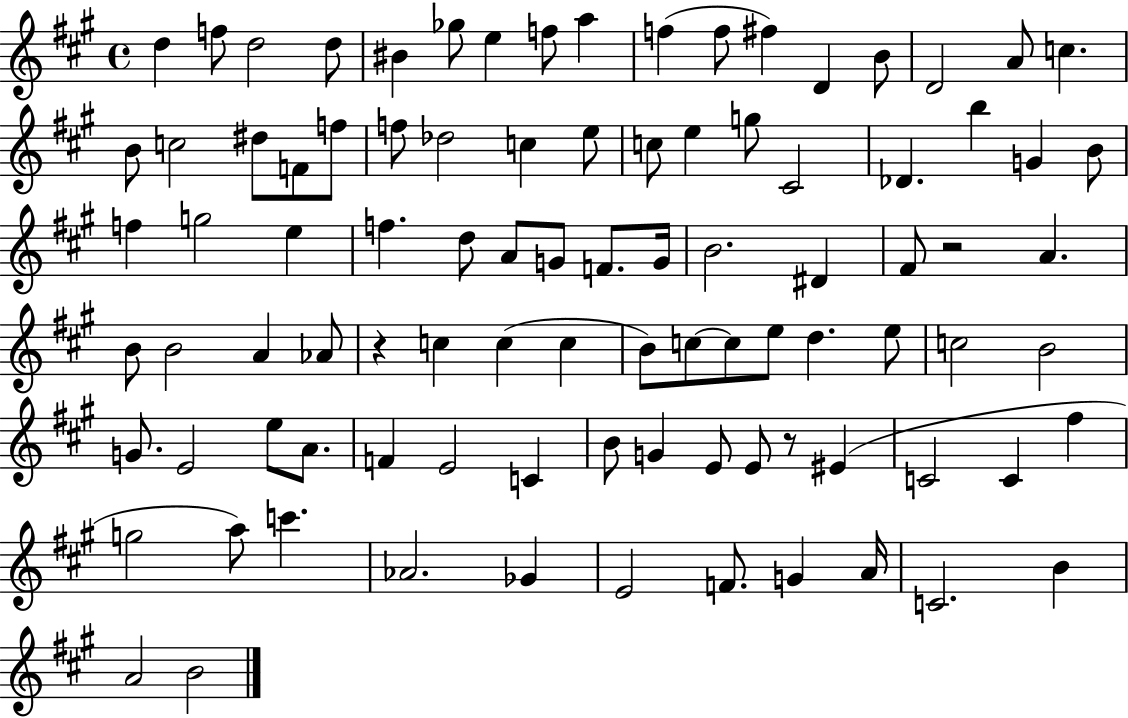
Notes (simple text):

D5/q F5/e D5/h D5/e B#4/q Gb5/e E5/q F5/e A5/q F5/q F5/e F#5/q D4/q B4/e D4/h A4/e C5/q. B4/e C5/h D#5/e F4/e F5/e F5/e Db5/h C5/q E5/e C5/e E5/q G5/e C#4/h Db4/q. B5/q G4/q B4/e F5/q G5/h E5/q F5/q. D5/e A4/e G4/e F4/e. G4/s B4/h. D#4/q F#4/e R/h A4/q. B4/e B4/h A4/q Ab4/e R/q C5/q C5/q C5/q B4/e C5/e C5/e E5/e D5/q. E5/e C5/h B4/h G4/e. E4/h E5/e A4/e. F4/q E4/h C4/q B4/e G4/q E4/e E4/e R/e E#4/q C4/h C4/q F#5/q G5/h A5/e C6/q. Ab4/h. Gb4/q E4/h F4/e. G4/q A4/s C4/h. B4/q A4/h B4/h